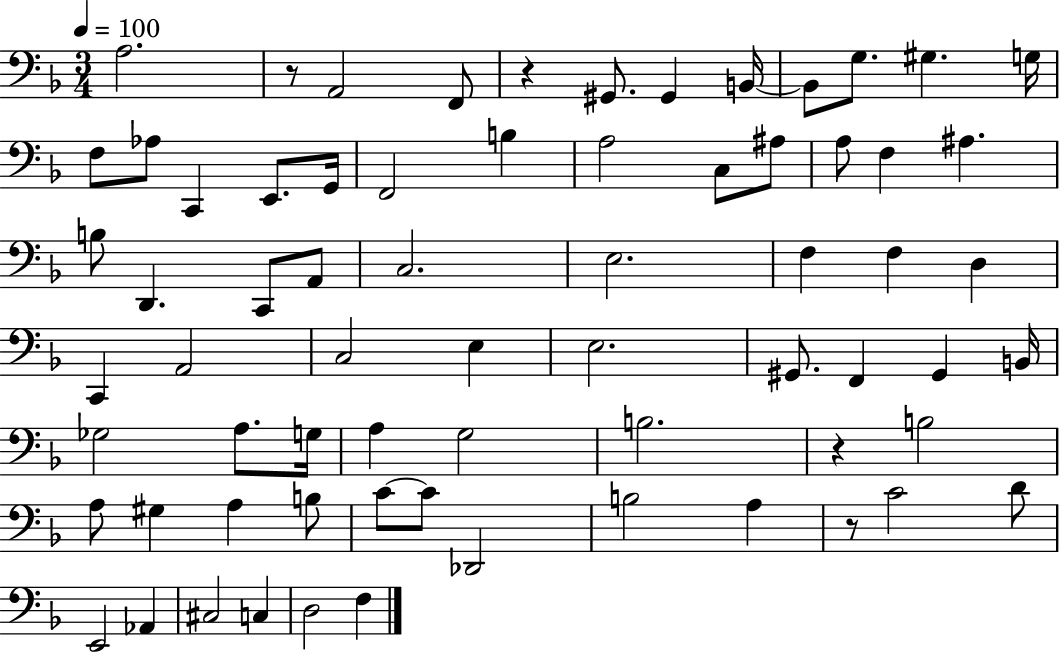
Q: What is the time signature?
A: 3/4